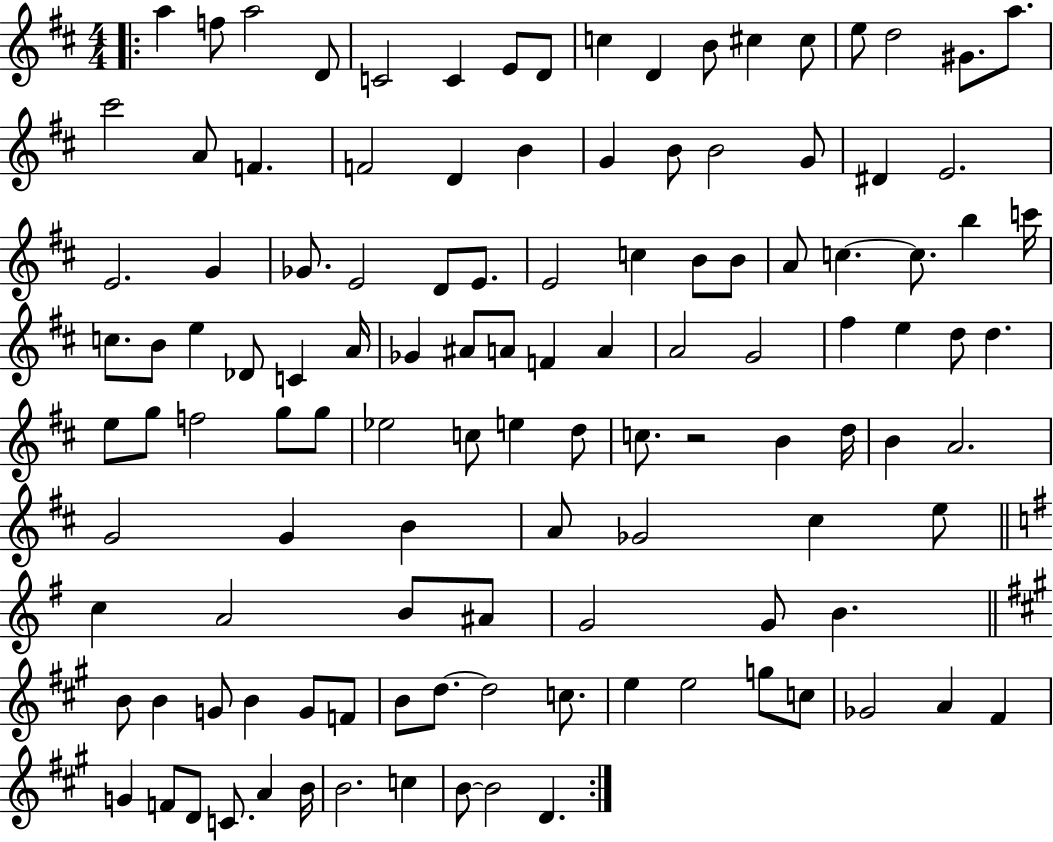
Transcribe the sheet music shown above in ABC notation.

X:1
T:
M:4/4
L:1/8
K:D
|: a2 =f a4 D | =C4 =C2 E D | =c2 D2 B ^c2 ^c | e d4 ^G3/2 a3/2 |
c'4 A =F3 | =F4 D2 B2 | G2 B B4 G | ^D2 E6 |
E6 G2 | _G3/2 E4 D E3/2 | E4 =c2 B B | A =c3- =c3/2 b2 =c'/2 |
=c3/2 B e2 _D =C2 A/2 | _G2 ^A =A =F2 =A2 | A4 G4 | f2 e2 d d3 |
e g =f4 g g | _e4 =c =e2 d | =c3/2 z4 B2 d/2 | B2 A6 |
G4 G2 B2 | A _G4 c2 e ||
K:G
c2 A4 B ^A | G4 G B3 ||
K:A
B B2 =G B2 =G =F | B d3/2- d4 =c3/2 | e2 e4 =g =c | _G4 A2 F2 |
=G2 =F D =C3/2 A2 B/2 | B6 =c2 | B- B4 D3 :|